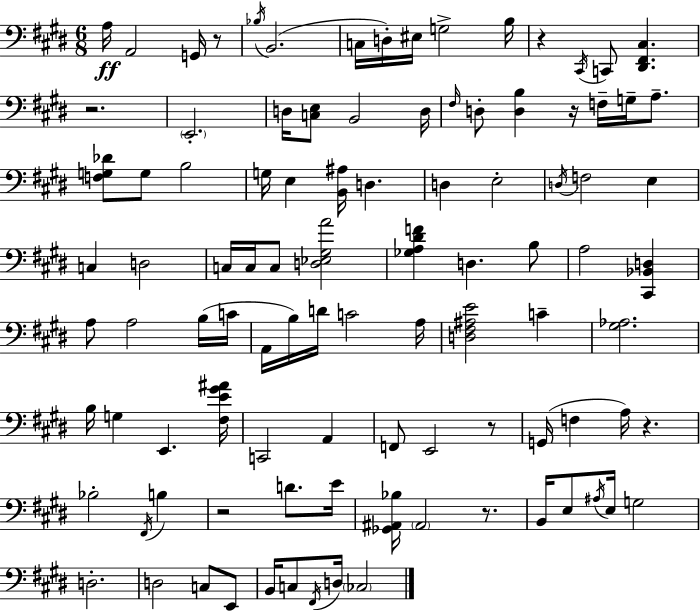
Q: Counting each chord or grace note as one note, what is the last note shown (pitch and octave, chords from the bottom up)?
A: Cb3